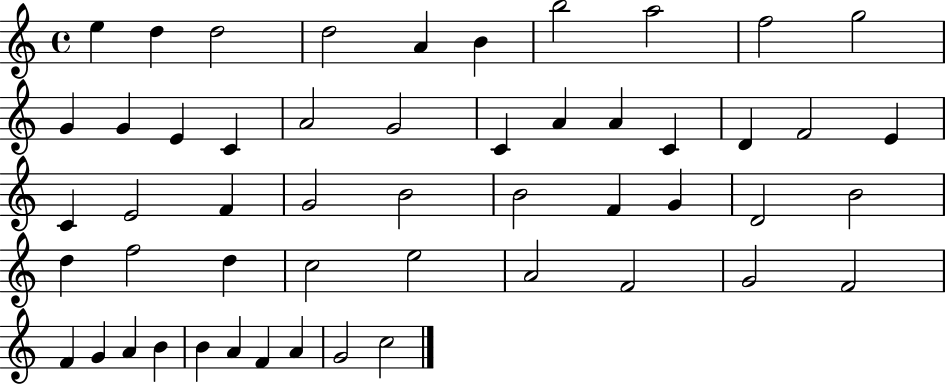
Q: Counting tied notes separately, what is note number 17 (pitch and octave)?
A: C4